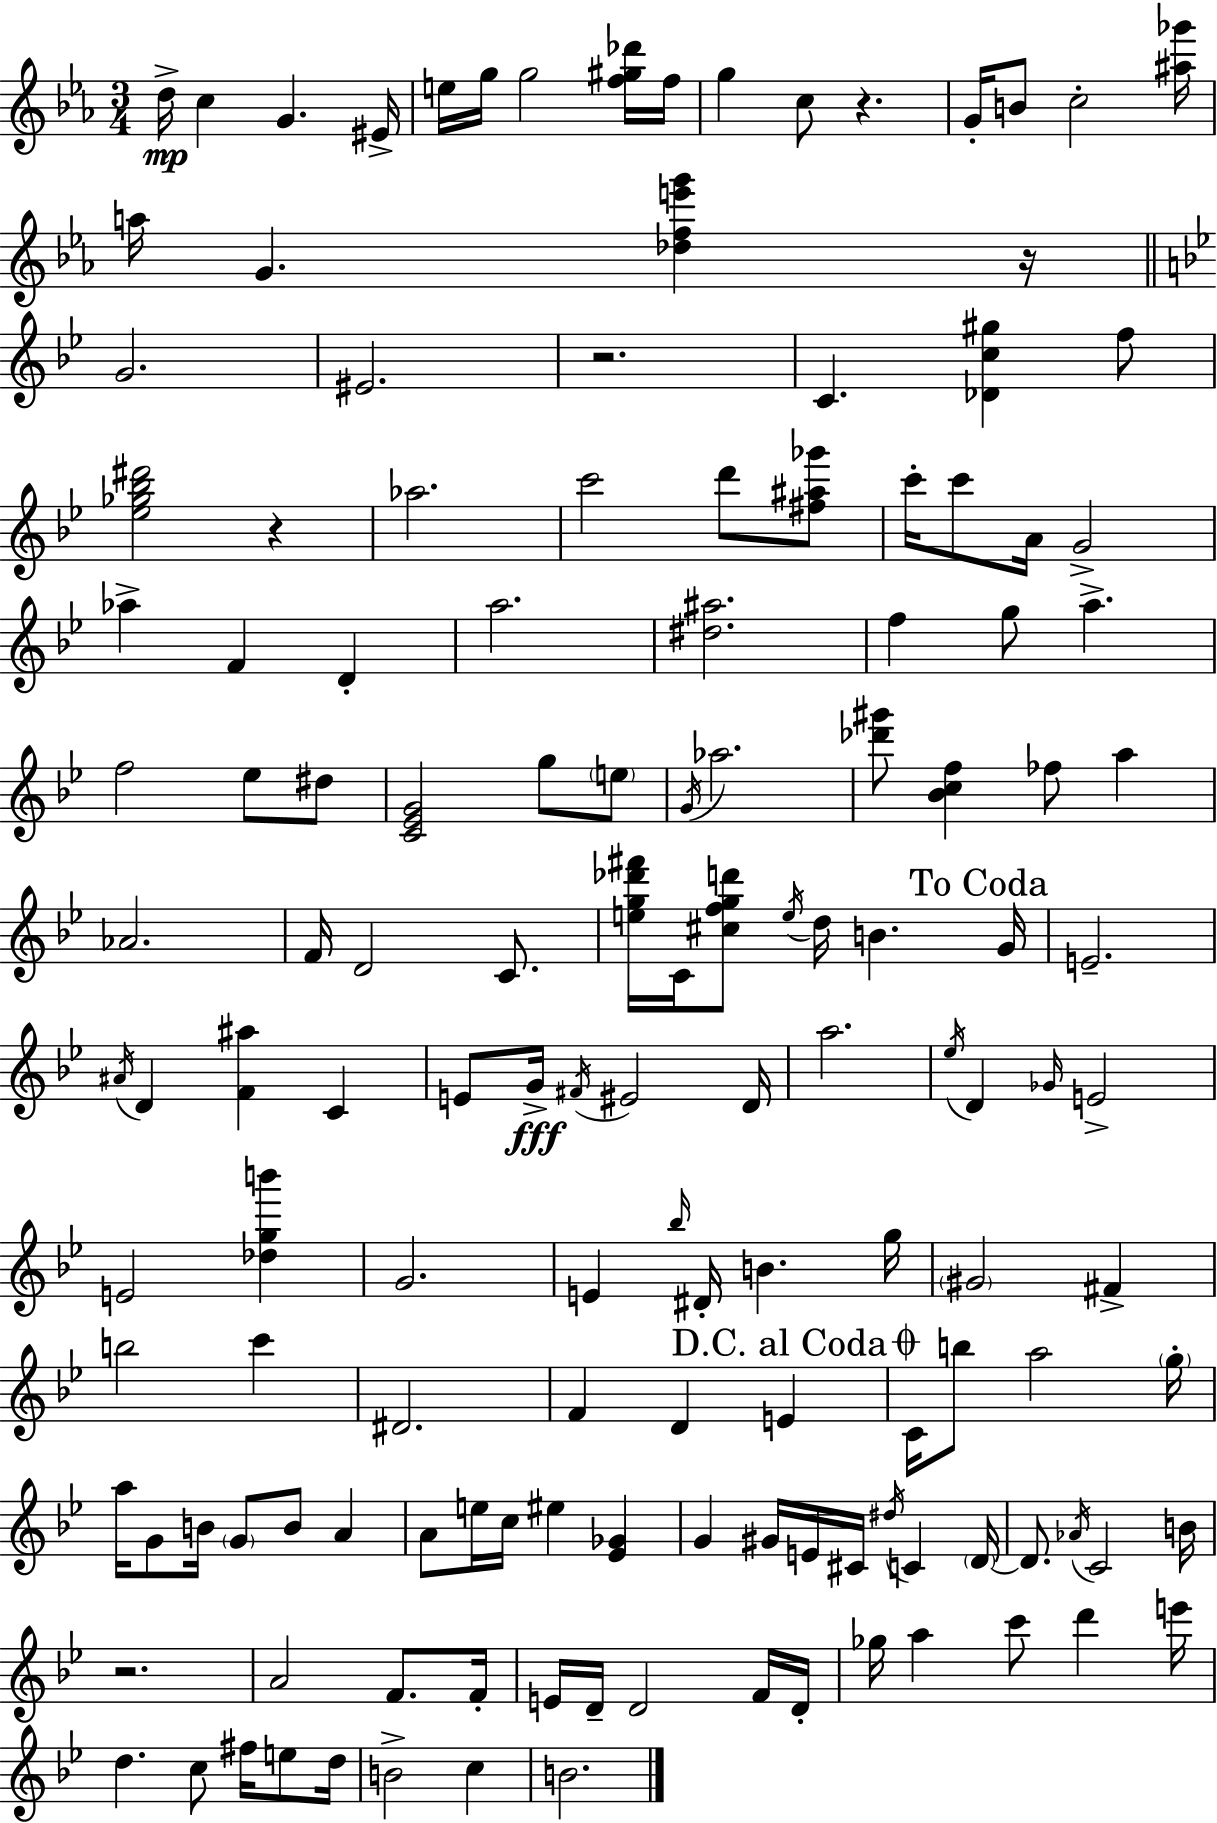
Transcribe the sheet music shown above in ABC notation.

X:1
T:
M:3/4
L:1/8
K:Cm
!mp!!accent!d/2 c2 G3 !accent!^E/2 | =e/2 g/2 g4 [f^g_d']/2 f/2 | g2 c z3 | .G/2 =B .c4 [^a_g']/2 |
=a/2 G3 [_df=e'g']2 z/2 ||
K:Bb
G6 | ^E6 | z6 | C3 [_Dc^g]2 f |
[e_gb^d']4 z2 | _a6 | c'4 d' [^f^a_g'] | .c'/2 c' A/2 !accent!G4 |
!accent!_a2 F2 .D2 | a6 | [^d^a]6 | f2 g !accent!a3 |
f4 e ^d | [CEG]4 g =e | {/G/2} _a6 | [_d'^g'] [Bcf]2 _f a2 |
_A6 | F/2 D4 C3/2 | [=eg_d'^f']/2 C/2 [^c=fg=d'] {/=e/2} =d/2 =B3 G/2 "^To Coda"| !tenuto!=E6 |
{/^A/2} D2 [F^a]2 C2 | =E !fff!!accent!G/2 {/^F/2} ^E4 D/2 | a6 | {/e/2} D2 {_G/2} !accent!=E4 |
=E4 [_dg=b']2 | G6 | =E2 {b/2} .^D/2 =B3 g/2 | ^G4 !accent!^F2 |
=b4 c'2 | ^D6 | F2 D2 =E2 "^D.C. al Coda"| !coda!C/2 =b a4 .g/2 |
a/2 G =B/2 G =B A2 | A =e/2 c/2 ^e2 [_E_G]2 | G2 ^G/2 =E/2 ^C/2 {/^d/2} =C2 =D/2- | D3/2 {/_A/2} C4 =B/2 |
z6 | A4 F3/2 .F/2 | =E/2 !tenuto!D/2 D4 F/2 .D/2 | _g/2 a2 c' d'2 =e'/2 |
d3 c ^f/2 =e d/2 | !accent!=B4 c2 | =B6 |]